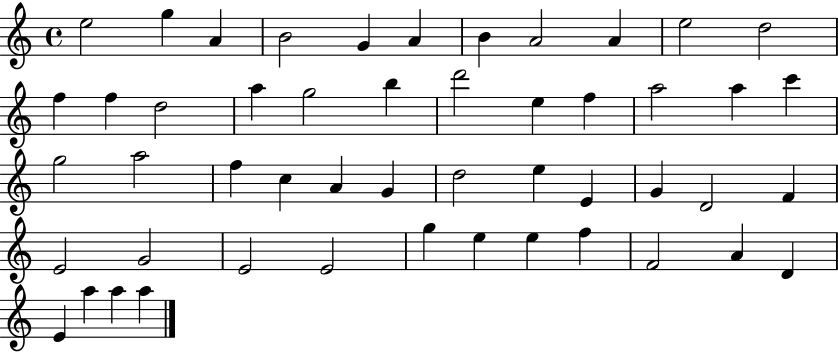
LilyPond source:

{
  \clef treble
  \time 4/4
  \defaultTimeSignature
  \key c \major
  e''2 g''4 a'4 | b'2 g'4 a'4 | b'4 a'2 a'4 | e''2 d''2 | \break f''4 f''4 d''2 | a''4 g''2 b''4 | d'''2 e''4 f''4 | a''2 a''4 c'''4 | \break g''2 a''2 | f''4 c''4 a'4 g'4 | d''2 e''4 e'4 | g'4 d'2 f'4 | \break e'2 g'2 | e'2 e'2 | g''4 e''4 e''4 f''4 | f'2 a'4 d'4 | \break e'4 a''4 a''4 a''4 | \bar "|."
}